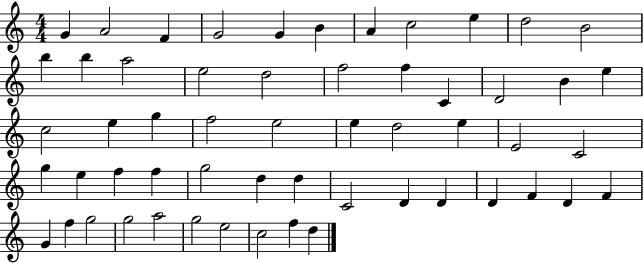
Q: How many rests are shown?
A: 0